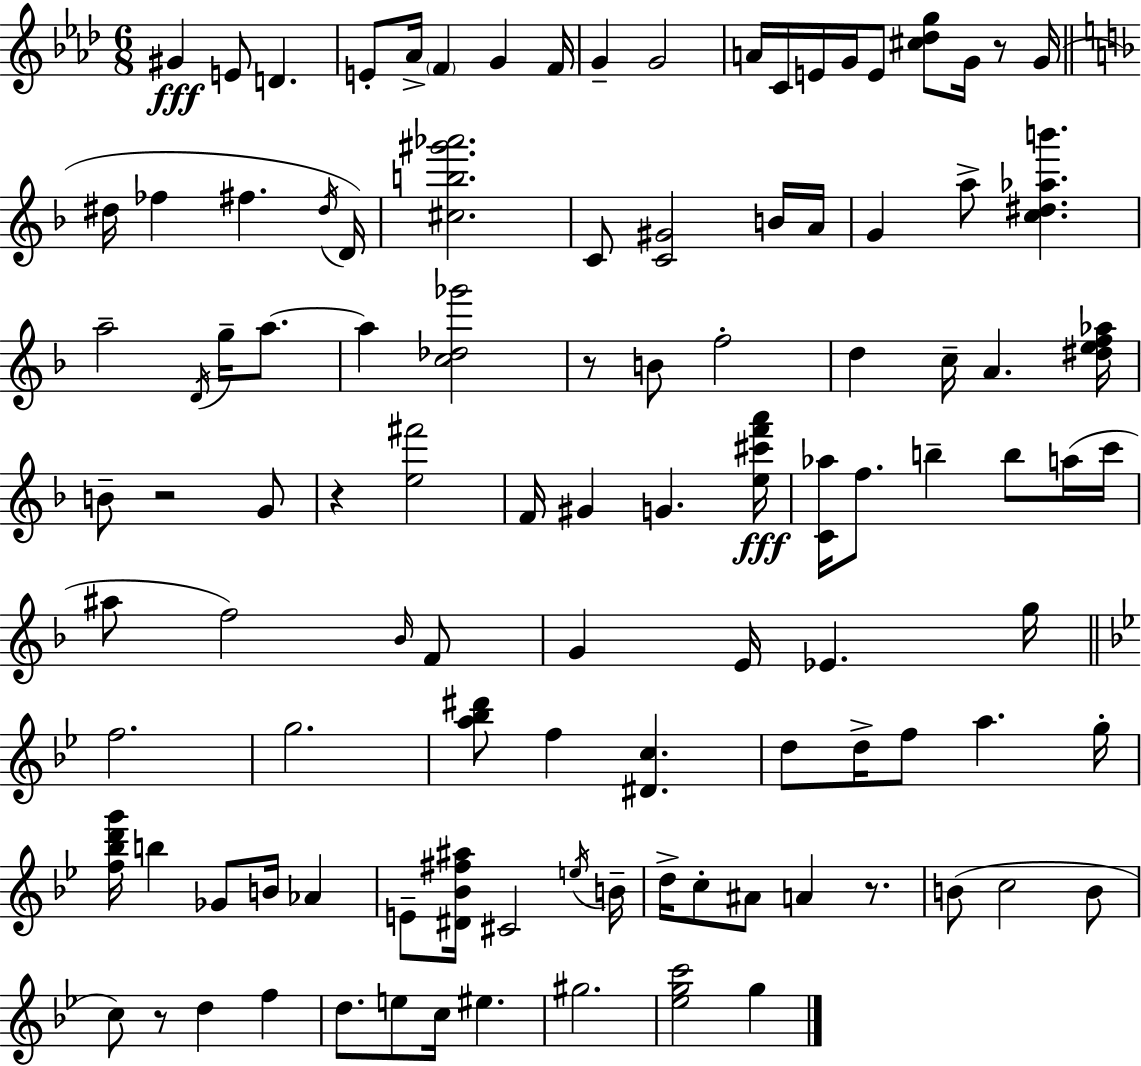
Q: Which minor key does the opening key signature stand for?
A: F minor